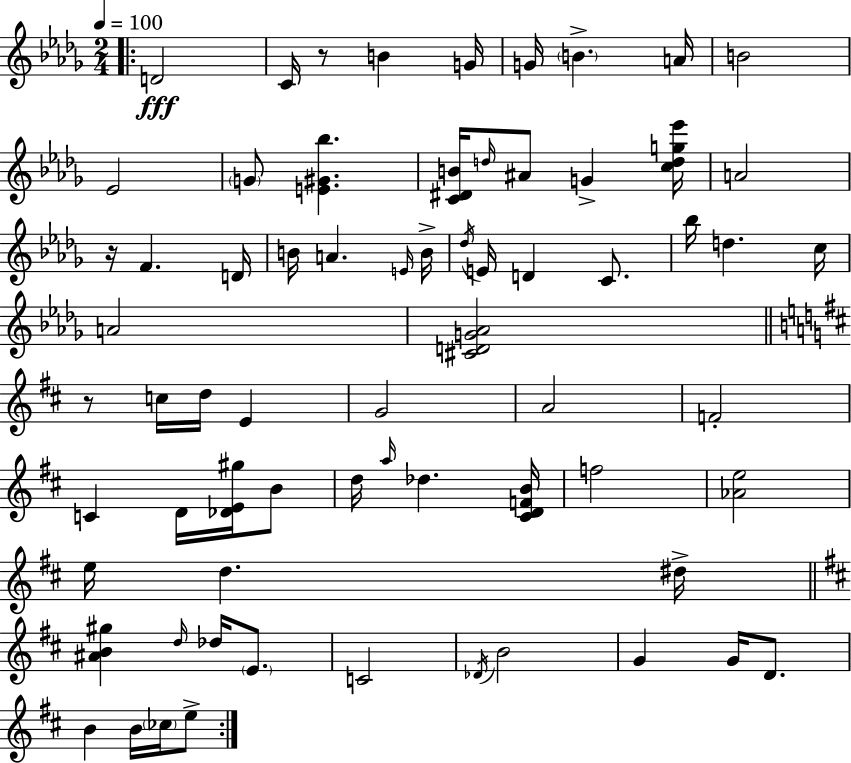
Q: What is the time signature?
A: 2/4